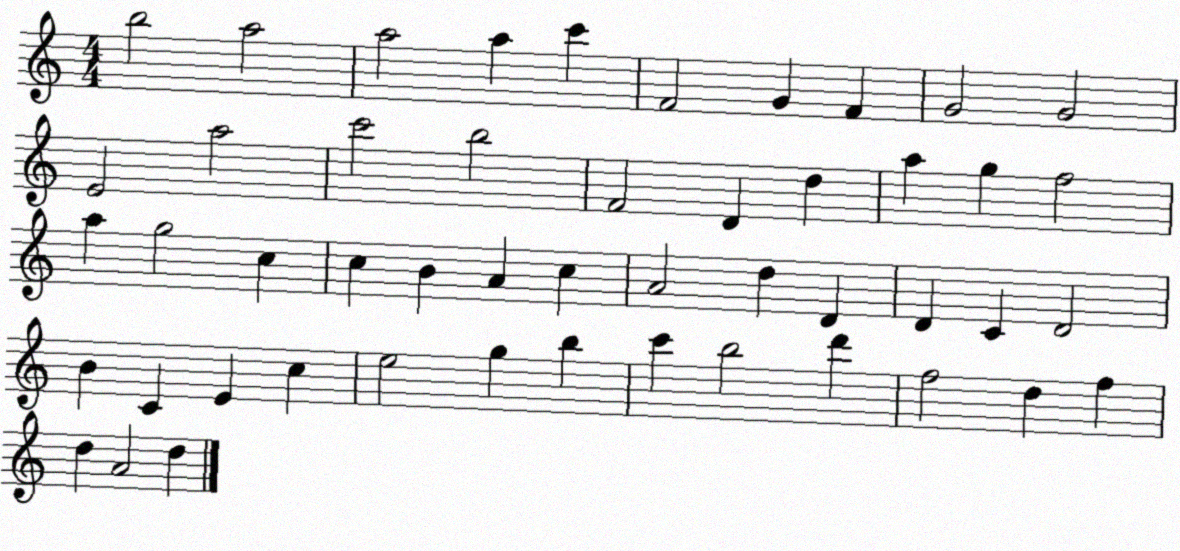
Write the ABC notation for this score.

X:1
T:
M:4/4
L:1/8
K:C
b4 a4 | a4 a2 c'2 | F4 G2 F2 | G4 G4 |
E4 a4 | c'4 b4 | F4 D2 d2 | a2 g2 f4 |
a2 g4 c2 | c2 B2 A2 c2 | A4 d2 D2 | D2 C2 D4 |
B2 C2 E2 c2 | e4 g2 b2 | c'2 b4 d'2 | f4 d2 f2 |
d2 A4 d2 |]